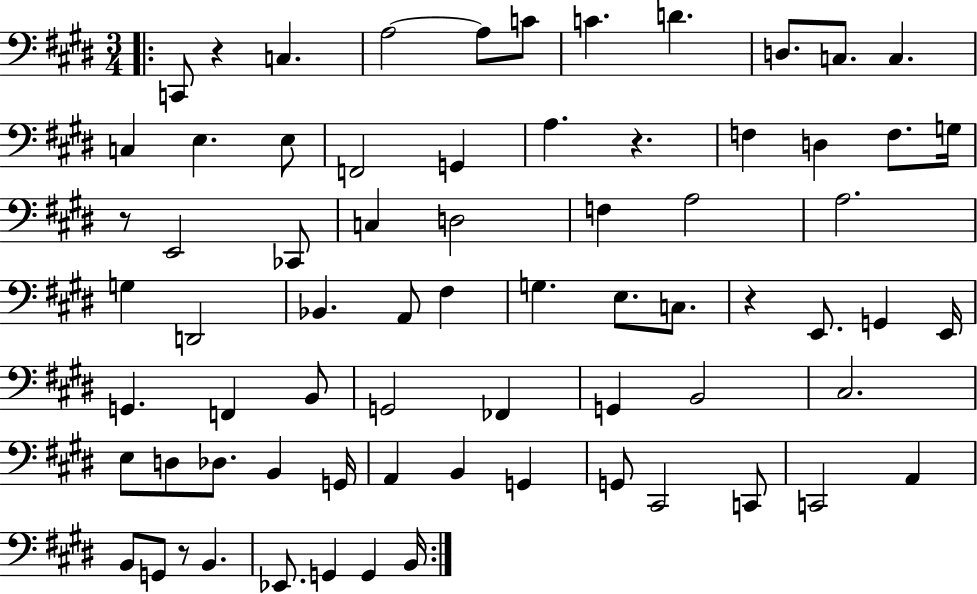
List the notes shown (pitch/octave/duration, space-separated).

C2/e R/q C3/q. A3/h A3/e C4/e C4/q. D4/q. D3/e. C3/e. C3/q. C3/q E3/q. E3/e F2/h G2/q A3/q. R/q. F3/q D3/q F3/e. G3/s R/e E2/h Cb2/e C3/q D3/h F3/q A3/h A3/h. G3/q D2/h Bb2/q. A2/e F#3/q G3/q. E3/e. C3/e. R/q E2/e. G2/q E2/s G2/q. F2/q B2/e G2/h Fb2/q G2/q B2/h C#3/h. E3/e D3/e Db3/e. B2/q G2/s A2/q B2/q G2/q G2/e C#2/h C2/e C2/h A2/q B2/e G2/e R/e B2/q. Eb2/e. G2/q G2/q B2/s